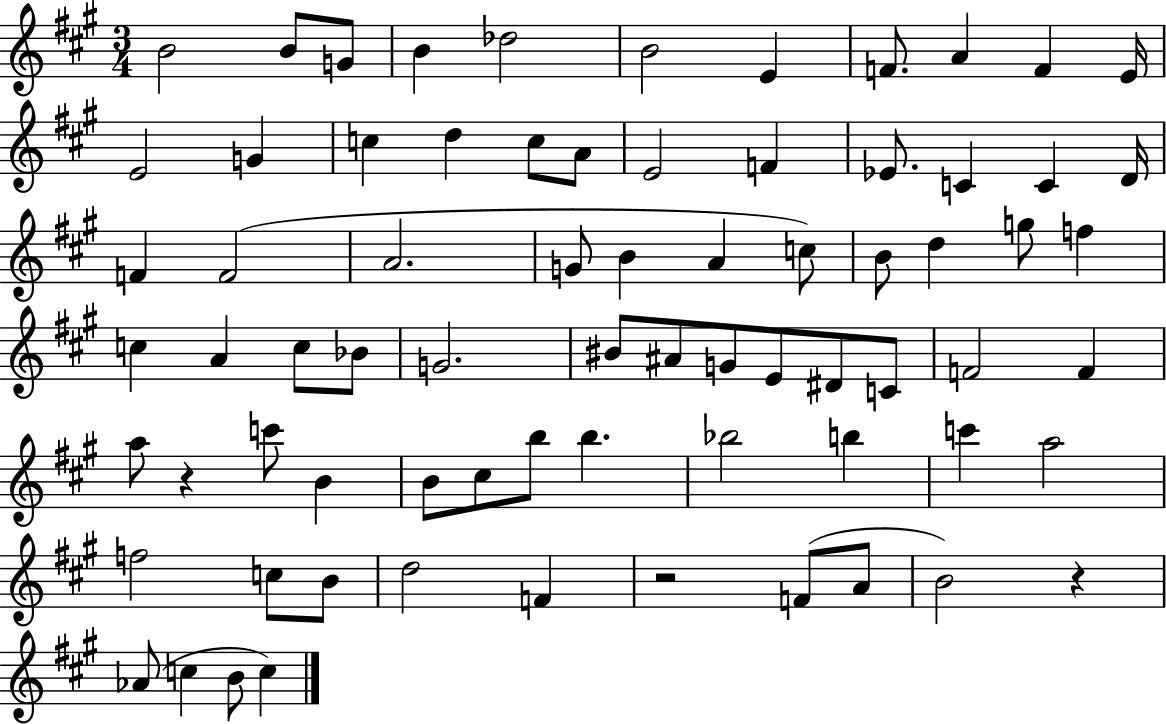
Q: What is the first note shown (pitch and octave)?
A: B4